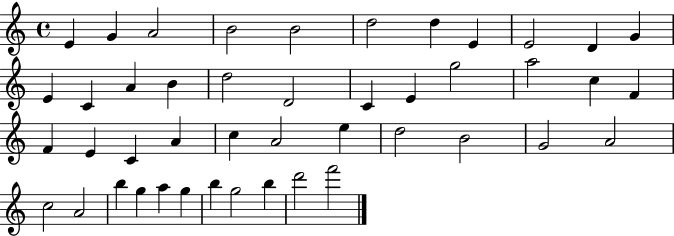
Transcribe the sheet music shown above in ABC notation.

X:1
T:
M:C
L:1/8
K:C
E2 G2 A4 | B4 B4 | d4 d2 E2 | E4 D2 G2 |
E2 C2 A2 B2 | d4 D4 | C2 E2 g4 | a4 c2 F2 |
F2 E2 C2 A2 | c2 A4 e2 | d4 B4 | G4 A4 |
c4 A4 | b2 g2 a2 g2 | b2 g4 b2 | d'4 f'4 |]